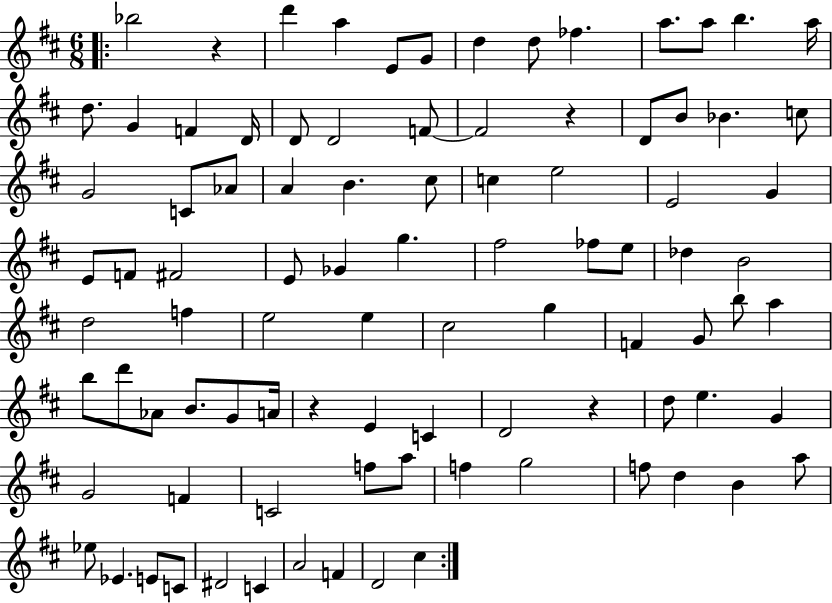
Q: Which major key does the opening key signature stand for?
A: D major